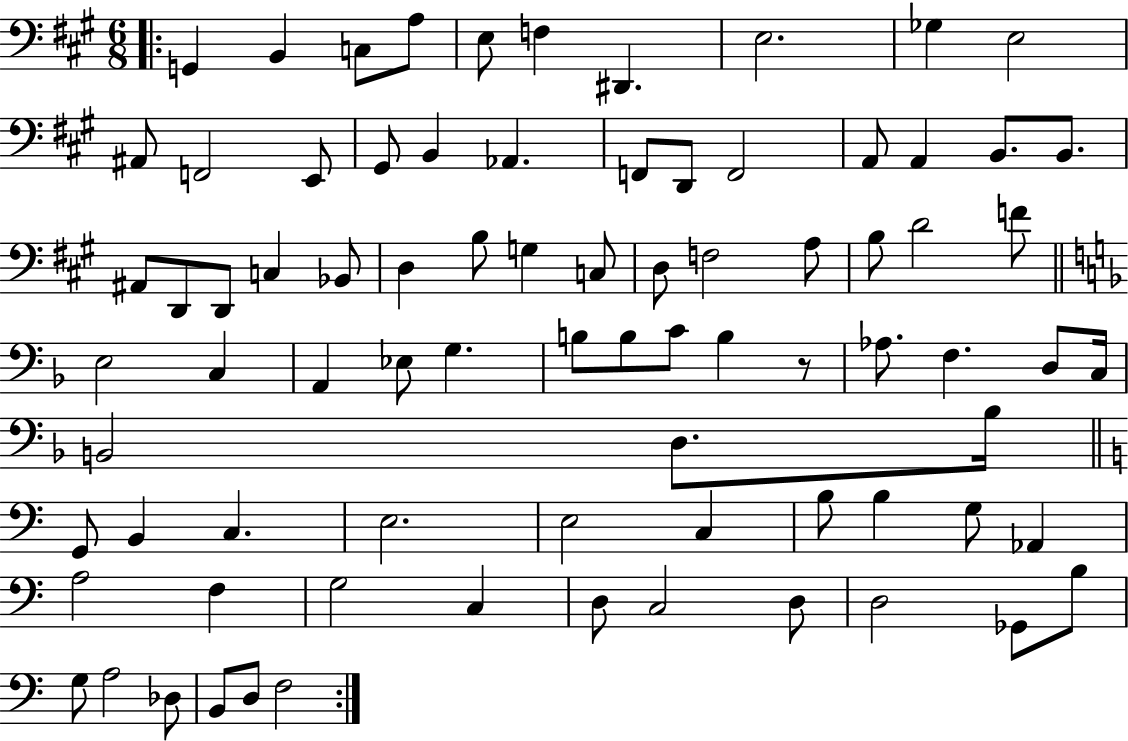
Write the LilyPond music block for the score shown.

{
  \clef bass
  \numericTimeSignature
  \time 6/8
  \key a \major
  \repeat volta 2 { \bar ".|:" g,4 b,4 c8 a8 | e8 f4 dis,4. | e2. | ges4 e2 | \break ais,8 f,2 e,8 | gis,8 b,4 aes,4. | f,8 d,8 f,2 | a,8 a,4 b,8. b,8. | \break ais,8 d,8 d,8 c4 bes,8 | d4 b8 g4 c8 | d8 f2 a8 | b8 d'2 f'8 | \break \bar "||" \break \key d \minor e2 c4 | a,4 ees8 g4. | b8 b8 c'8 b4 r8 | aes8. f4. d8 c16 | \break b,2 d8. bes16 | \bar "||" \break \key c \major g,8 b,4 c4. | e2. | e2 c4 | b8 b4 g8 aes,4 | \break a2 f4 | g2 c4 | d8 c2 d8 | d2 ges,8 b8 | \break g8 a2 des8 | b,8 d8 f2 | }
}